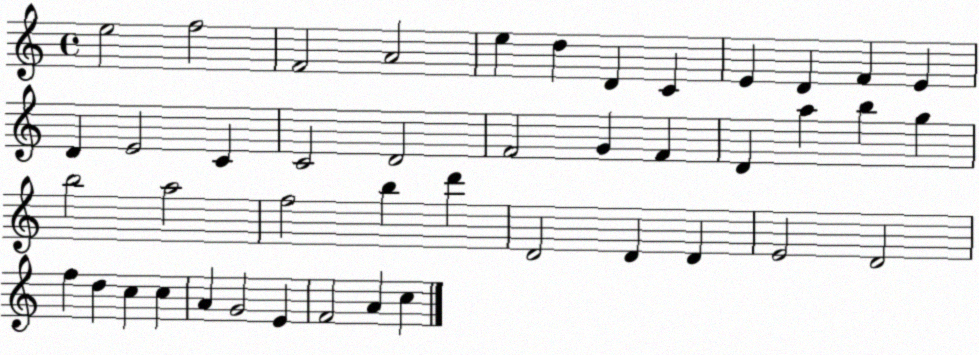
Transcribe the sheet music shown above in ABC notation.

X:1
T:
M:C
L:1/8
K:C
e4 f4 | F4 A4 | e2 d2 D2 C2 | E2 D2 F2 E2 |
D2 E4 C2 | C4 D4 | F4 G2 F2 | D2 a2 b2 g2 |
b4 a4 | f4 b2 d'2 | D4 D2 D2 | E4 D4 |
f2 d2 c2 c2 | A2 G4 E2 | F4 A2 c2 |]